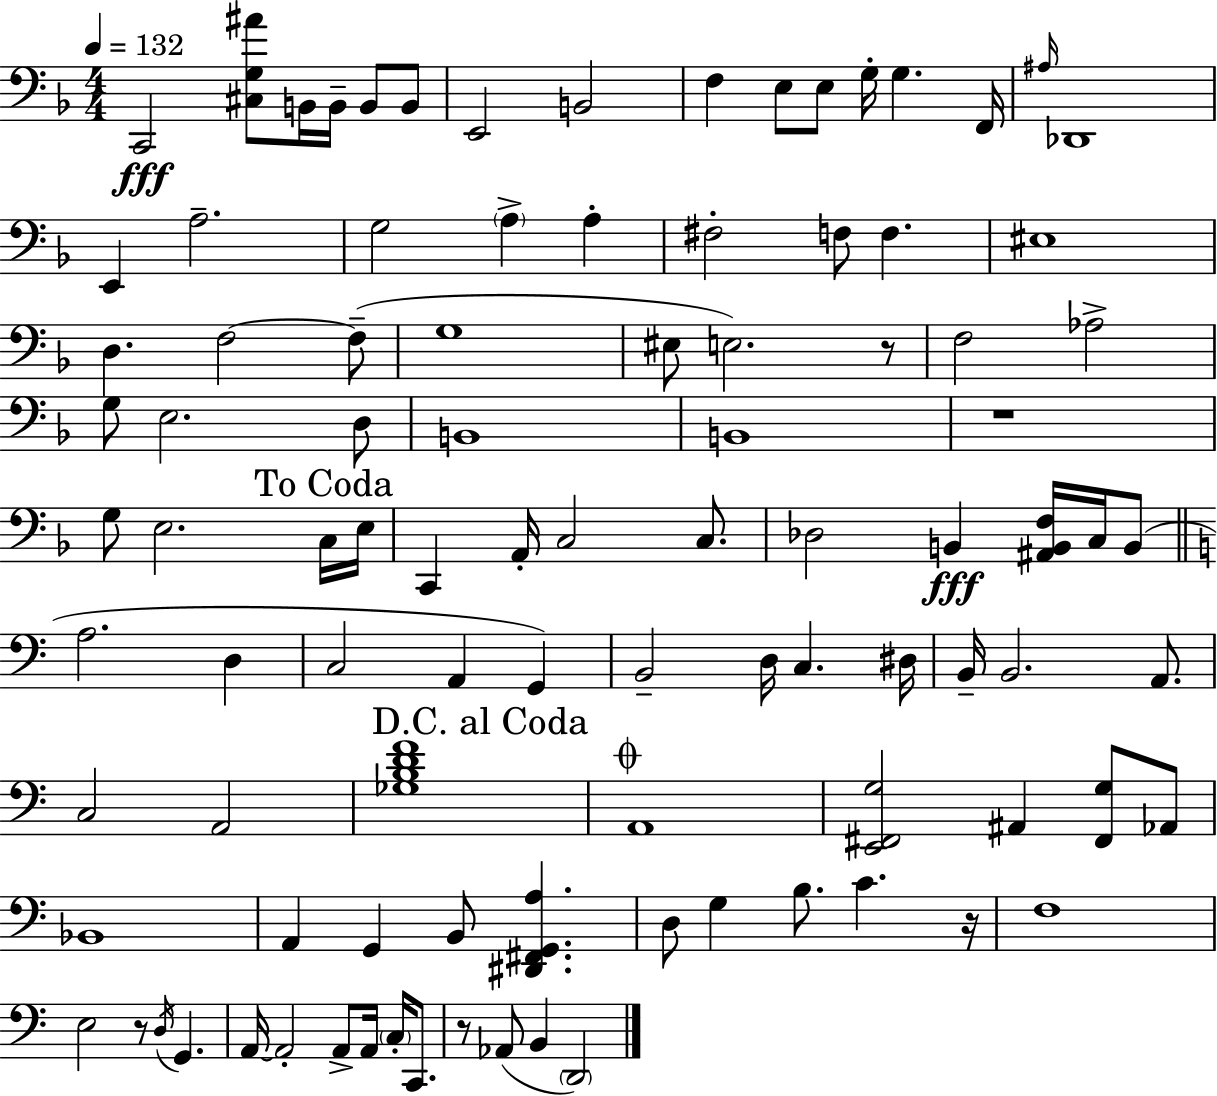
{
  \clef bass
  \numericTimeSignature
  \time 4/4
  \key f \major
  \tempo 4 = 132
  c,2\fff <cis g ais'>8 b,16 b,16-- b,8 b,8 | e,2 b,2 | f4 e8 e8 g16-. g4. f,16 | \grace { ais16 } des,1 | \break e,4 a2.-- | g2 \parenthesize a4-> a4-. | fis2-. f8 f4. | eis1 | \break d4. f2~ f8--( | g1 | eis8 e2.) r8 | f2 aes2-> | \break g8 e2. d8 | b,1 | b,1 | r1 | \break g8 e2. c16 e16 | \once \override Score.RehearsalMark.break-visibility = #begin-of-line-invisible \once \override Score.RehearsalMark.self-alignment-X = #RIGHT \mark "To Coda" c,4 a,16-. c2 c8. | des2 b,4\fff <ais, b, f>16 c16 b,8( | \bar "||" \break \key c \major a2. d4 | c2 a,4 g,4) | b,2-- d16 c4. dis16 | b,16-- b,2. a,8. | \break c2 a,2 | <ges b d' f'>1 | \once \override Score.RehearsalMark.break-visibility = #begin-of-line-invisible \once \override Score.RehearsalMark.self-alignment-X = #RIGHT \mark "D.C. al Coda" <>^\markup { \musicglyph "scripts.coda" } a,1 | <e, fis, g>2 ais,4 <fis, g>8 aes,8 | \break bes,1 | a,4 g,4 b,8 <dis, fis, g, a>4. | d8 g4 b8. c'4. r16 | f1 | \break e2 r8 \acciaccatura { d16 } g,4. | a,16~ a,2-. a,8-> a,16 \parenthesize c16-. c,8. | r8 aes,8( b,4 \parenthesize d,2) | \bar "|."
}